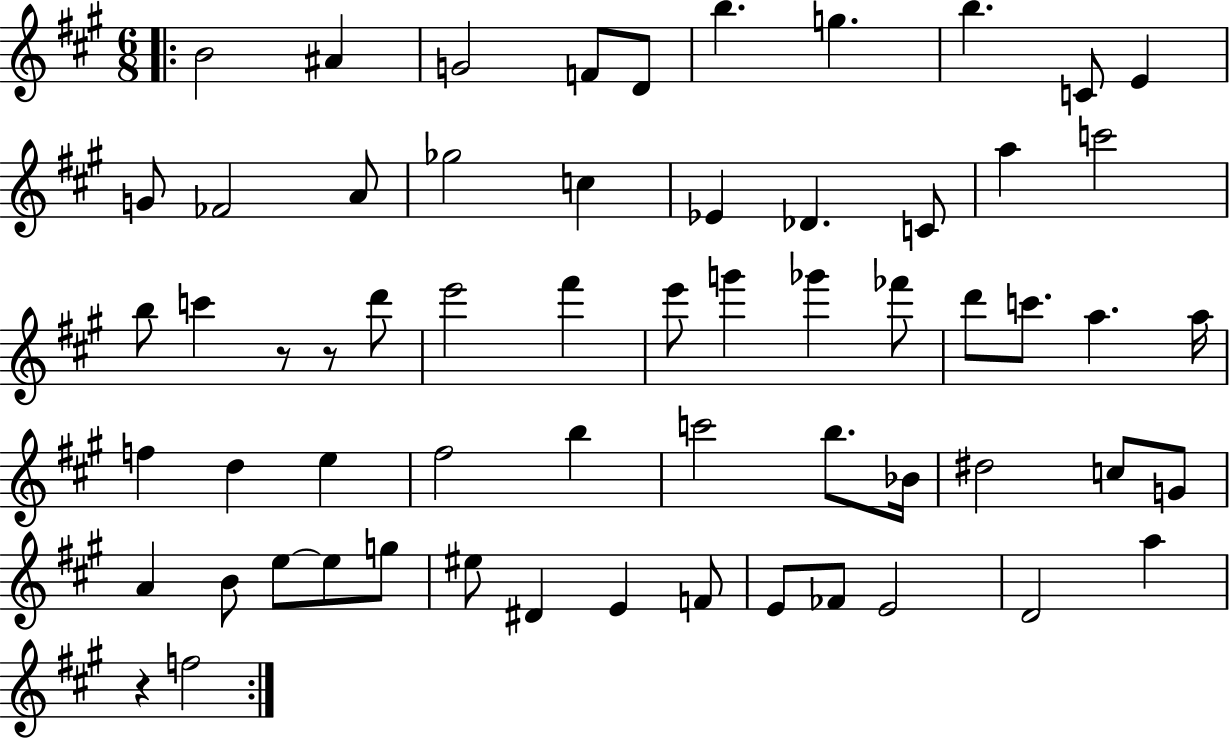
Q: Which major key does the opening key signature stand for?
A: A major